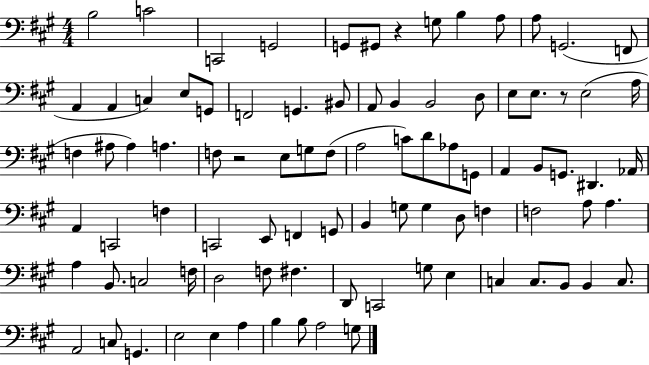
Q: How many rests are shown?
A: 3